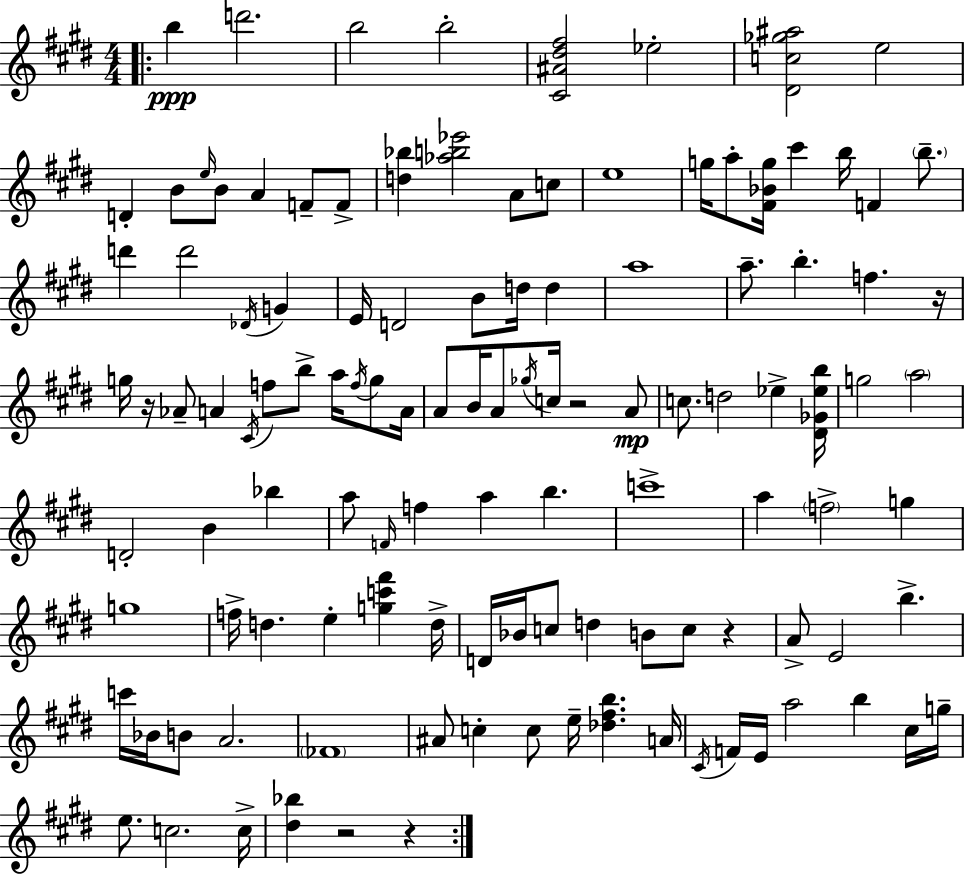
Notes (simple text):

B5/q D6/h. B5/h B5/h [C#4,A#4,D#5,F#5]/h Eb5/h [D#4,C5,Gb5,A#5]/h E5/h D4/q B4/e {E5/s} B4/e A4/q F4/e F4/e [D5,Bb5]/q [Ab5,B5,Eb6]/h A4/e C5/e E5/w G5/s A5/e [F#4,Bb4,G5]/s C#6/q B5/s F4/q B5/e. D6/q D6/h {Db4/s} G4/q E4/s D4/h B4/e D5/s D5/q A5/w A5/e. B5/q. F5/q. R/s G5/s R/s Ab4/e A4/q {C#4/s} F5/e B5/e A5/s {F5/s} G5/e A4/s A4/e B4/s A4/e {Gb5/s} C5/s R/h A4/e C5/e. D5/h Eb5/q [D#4,Gb4,Eb5,B5]/s G5/h A5/h D4/h B4/q Bb5/q A5/e {F4/s} F5/q A5/q B5/q. C6/w A5/q F5/h G5/q G5/w F5/s D5/q. E5/q [G5,C6,F#6]/q D5/s D4/s Bb4/s C5/e D5/q B4/e C5/e R/q A4/e E4/h B5/q. C6/s Bb4/s B4/e A4/h. Fb4/w A#4/e C5/q C5/e E5/s [Db5,F#5,B5]/q. A4/s {C#4/s} F4/s E4/s A5/h B5/q C#5/s G5/s E5/e. C5/h. C5/s [D#5,Bb5]/q R/h R/q